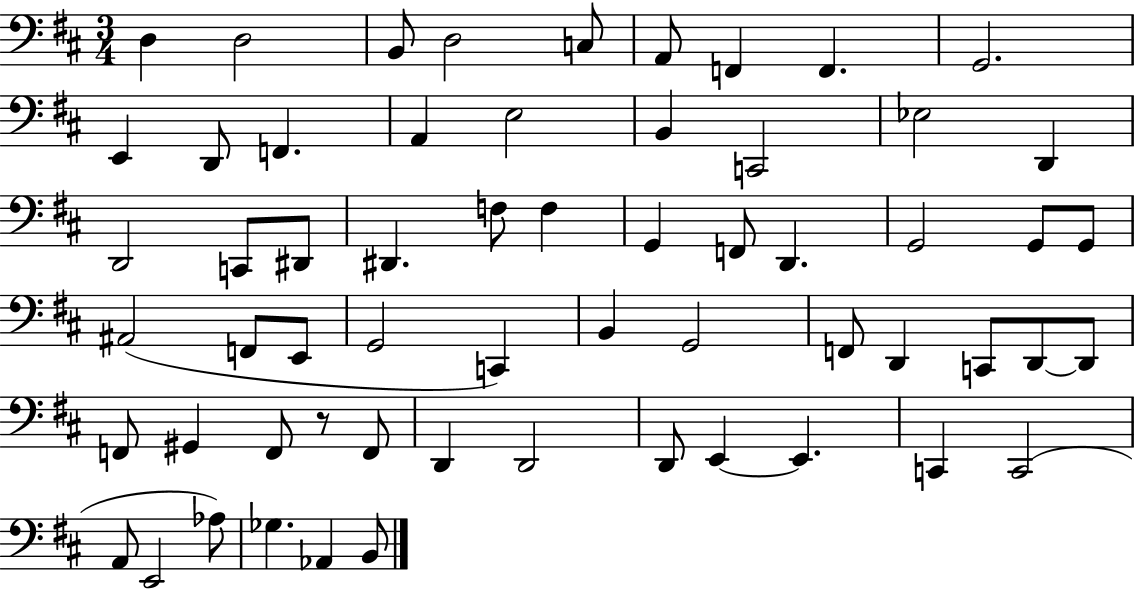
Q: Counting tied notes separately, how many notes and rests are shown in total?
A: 60